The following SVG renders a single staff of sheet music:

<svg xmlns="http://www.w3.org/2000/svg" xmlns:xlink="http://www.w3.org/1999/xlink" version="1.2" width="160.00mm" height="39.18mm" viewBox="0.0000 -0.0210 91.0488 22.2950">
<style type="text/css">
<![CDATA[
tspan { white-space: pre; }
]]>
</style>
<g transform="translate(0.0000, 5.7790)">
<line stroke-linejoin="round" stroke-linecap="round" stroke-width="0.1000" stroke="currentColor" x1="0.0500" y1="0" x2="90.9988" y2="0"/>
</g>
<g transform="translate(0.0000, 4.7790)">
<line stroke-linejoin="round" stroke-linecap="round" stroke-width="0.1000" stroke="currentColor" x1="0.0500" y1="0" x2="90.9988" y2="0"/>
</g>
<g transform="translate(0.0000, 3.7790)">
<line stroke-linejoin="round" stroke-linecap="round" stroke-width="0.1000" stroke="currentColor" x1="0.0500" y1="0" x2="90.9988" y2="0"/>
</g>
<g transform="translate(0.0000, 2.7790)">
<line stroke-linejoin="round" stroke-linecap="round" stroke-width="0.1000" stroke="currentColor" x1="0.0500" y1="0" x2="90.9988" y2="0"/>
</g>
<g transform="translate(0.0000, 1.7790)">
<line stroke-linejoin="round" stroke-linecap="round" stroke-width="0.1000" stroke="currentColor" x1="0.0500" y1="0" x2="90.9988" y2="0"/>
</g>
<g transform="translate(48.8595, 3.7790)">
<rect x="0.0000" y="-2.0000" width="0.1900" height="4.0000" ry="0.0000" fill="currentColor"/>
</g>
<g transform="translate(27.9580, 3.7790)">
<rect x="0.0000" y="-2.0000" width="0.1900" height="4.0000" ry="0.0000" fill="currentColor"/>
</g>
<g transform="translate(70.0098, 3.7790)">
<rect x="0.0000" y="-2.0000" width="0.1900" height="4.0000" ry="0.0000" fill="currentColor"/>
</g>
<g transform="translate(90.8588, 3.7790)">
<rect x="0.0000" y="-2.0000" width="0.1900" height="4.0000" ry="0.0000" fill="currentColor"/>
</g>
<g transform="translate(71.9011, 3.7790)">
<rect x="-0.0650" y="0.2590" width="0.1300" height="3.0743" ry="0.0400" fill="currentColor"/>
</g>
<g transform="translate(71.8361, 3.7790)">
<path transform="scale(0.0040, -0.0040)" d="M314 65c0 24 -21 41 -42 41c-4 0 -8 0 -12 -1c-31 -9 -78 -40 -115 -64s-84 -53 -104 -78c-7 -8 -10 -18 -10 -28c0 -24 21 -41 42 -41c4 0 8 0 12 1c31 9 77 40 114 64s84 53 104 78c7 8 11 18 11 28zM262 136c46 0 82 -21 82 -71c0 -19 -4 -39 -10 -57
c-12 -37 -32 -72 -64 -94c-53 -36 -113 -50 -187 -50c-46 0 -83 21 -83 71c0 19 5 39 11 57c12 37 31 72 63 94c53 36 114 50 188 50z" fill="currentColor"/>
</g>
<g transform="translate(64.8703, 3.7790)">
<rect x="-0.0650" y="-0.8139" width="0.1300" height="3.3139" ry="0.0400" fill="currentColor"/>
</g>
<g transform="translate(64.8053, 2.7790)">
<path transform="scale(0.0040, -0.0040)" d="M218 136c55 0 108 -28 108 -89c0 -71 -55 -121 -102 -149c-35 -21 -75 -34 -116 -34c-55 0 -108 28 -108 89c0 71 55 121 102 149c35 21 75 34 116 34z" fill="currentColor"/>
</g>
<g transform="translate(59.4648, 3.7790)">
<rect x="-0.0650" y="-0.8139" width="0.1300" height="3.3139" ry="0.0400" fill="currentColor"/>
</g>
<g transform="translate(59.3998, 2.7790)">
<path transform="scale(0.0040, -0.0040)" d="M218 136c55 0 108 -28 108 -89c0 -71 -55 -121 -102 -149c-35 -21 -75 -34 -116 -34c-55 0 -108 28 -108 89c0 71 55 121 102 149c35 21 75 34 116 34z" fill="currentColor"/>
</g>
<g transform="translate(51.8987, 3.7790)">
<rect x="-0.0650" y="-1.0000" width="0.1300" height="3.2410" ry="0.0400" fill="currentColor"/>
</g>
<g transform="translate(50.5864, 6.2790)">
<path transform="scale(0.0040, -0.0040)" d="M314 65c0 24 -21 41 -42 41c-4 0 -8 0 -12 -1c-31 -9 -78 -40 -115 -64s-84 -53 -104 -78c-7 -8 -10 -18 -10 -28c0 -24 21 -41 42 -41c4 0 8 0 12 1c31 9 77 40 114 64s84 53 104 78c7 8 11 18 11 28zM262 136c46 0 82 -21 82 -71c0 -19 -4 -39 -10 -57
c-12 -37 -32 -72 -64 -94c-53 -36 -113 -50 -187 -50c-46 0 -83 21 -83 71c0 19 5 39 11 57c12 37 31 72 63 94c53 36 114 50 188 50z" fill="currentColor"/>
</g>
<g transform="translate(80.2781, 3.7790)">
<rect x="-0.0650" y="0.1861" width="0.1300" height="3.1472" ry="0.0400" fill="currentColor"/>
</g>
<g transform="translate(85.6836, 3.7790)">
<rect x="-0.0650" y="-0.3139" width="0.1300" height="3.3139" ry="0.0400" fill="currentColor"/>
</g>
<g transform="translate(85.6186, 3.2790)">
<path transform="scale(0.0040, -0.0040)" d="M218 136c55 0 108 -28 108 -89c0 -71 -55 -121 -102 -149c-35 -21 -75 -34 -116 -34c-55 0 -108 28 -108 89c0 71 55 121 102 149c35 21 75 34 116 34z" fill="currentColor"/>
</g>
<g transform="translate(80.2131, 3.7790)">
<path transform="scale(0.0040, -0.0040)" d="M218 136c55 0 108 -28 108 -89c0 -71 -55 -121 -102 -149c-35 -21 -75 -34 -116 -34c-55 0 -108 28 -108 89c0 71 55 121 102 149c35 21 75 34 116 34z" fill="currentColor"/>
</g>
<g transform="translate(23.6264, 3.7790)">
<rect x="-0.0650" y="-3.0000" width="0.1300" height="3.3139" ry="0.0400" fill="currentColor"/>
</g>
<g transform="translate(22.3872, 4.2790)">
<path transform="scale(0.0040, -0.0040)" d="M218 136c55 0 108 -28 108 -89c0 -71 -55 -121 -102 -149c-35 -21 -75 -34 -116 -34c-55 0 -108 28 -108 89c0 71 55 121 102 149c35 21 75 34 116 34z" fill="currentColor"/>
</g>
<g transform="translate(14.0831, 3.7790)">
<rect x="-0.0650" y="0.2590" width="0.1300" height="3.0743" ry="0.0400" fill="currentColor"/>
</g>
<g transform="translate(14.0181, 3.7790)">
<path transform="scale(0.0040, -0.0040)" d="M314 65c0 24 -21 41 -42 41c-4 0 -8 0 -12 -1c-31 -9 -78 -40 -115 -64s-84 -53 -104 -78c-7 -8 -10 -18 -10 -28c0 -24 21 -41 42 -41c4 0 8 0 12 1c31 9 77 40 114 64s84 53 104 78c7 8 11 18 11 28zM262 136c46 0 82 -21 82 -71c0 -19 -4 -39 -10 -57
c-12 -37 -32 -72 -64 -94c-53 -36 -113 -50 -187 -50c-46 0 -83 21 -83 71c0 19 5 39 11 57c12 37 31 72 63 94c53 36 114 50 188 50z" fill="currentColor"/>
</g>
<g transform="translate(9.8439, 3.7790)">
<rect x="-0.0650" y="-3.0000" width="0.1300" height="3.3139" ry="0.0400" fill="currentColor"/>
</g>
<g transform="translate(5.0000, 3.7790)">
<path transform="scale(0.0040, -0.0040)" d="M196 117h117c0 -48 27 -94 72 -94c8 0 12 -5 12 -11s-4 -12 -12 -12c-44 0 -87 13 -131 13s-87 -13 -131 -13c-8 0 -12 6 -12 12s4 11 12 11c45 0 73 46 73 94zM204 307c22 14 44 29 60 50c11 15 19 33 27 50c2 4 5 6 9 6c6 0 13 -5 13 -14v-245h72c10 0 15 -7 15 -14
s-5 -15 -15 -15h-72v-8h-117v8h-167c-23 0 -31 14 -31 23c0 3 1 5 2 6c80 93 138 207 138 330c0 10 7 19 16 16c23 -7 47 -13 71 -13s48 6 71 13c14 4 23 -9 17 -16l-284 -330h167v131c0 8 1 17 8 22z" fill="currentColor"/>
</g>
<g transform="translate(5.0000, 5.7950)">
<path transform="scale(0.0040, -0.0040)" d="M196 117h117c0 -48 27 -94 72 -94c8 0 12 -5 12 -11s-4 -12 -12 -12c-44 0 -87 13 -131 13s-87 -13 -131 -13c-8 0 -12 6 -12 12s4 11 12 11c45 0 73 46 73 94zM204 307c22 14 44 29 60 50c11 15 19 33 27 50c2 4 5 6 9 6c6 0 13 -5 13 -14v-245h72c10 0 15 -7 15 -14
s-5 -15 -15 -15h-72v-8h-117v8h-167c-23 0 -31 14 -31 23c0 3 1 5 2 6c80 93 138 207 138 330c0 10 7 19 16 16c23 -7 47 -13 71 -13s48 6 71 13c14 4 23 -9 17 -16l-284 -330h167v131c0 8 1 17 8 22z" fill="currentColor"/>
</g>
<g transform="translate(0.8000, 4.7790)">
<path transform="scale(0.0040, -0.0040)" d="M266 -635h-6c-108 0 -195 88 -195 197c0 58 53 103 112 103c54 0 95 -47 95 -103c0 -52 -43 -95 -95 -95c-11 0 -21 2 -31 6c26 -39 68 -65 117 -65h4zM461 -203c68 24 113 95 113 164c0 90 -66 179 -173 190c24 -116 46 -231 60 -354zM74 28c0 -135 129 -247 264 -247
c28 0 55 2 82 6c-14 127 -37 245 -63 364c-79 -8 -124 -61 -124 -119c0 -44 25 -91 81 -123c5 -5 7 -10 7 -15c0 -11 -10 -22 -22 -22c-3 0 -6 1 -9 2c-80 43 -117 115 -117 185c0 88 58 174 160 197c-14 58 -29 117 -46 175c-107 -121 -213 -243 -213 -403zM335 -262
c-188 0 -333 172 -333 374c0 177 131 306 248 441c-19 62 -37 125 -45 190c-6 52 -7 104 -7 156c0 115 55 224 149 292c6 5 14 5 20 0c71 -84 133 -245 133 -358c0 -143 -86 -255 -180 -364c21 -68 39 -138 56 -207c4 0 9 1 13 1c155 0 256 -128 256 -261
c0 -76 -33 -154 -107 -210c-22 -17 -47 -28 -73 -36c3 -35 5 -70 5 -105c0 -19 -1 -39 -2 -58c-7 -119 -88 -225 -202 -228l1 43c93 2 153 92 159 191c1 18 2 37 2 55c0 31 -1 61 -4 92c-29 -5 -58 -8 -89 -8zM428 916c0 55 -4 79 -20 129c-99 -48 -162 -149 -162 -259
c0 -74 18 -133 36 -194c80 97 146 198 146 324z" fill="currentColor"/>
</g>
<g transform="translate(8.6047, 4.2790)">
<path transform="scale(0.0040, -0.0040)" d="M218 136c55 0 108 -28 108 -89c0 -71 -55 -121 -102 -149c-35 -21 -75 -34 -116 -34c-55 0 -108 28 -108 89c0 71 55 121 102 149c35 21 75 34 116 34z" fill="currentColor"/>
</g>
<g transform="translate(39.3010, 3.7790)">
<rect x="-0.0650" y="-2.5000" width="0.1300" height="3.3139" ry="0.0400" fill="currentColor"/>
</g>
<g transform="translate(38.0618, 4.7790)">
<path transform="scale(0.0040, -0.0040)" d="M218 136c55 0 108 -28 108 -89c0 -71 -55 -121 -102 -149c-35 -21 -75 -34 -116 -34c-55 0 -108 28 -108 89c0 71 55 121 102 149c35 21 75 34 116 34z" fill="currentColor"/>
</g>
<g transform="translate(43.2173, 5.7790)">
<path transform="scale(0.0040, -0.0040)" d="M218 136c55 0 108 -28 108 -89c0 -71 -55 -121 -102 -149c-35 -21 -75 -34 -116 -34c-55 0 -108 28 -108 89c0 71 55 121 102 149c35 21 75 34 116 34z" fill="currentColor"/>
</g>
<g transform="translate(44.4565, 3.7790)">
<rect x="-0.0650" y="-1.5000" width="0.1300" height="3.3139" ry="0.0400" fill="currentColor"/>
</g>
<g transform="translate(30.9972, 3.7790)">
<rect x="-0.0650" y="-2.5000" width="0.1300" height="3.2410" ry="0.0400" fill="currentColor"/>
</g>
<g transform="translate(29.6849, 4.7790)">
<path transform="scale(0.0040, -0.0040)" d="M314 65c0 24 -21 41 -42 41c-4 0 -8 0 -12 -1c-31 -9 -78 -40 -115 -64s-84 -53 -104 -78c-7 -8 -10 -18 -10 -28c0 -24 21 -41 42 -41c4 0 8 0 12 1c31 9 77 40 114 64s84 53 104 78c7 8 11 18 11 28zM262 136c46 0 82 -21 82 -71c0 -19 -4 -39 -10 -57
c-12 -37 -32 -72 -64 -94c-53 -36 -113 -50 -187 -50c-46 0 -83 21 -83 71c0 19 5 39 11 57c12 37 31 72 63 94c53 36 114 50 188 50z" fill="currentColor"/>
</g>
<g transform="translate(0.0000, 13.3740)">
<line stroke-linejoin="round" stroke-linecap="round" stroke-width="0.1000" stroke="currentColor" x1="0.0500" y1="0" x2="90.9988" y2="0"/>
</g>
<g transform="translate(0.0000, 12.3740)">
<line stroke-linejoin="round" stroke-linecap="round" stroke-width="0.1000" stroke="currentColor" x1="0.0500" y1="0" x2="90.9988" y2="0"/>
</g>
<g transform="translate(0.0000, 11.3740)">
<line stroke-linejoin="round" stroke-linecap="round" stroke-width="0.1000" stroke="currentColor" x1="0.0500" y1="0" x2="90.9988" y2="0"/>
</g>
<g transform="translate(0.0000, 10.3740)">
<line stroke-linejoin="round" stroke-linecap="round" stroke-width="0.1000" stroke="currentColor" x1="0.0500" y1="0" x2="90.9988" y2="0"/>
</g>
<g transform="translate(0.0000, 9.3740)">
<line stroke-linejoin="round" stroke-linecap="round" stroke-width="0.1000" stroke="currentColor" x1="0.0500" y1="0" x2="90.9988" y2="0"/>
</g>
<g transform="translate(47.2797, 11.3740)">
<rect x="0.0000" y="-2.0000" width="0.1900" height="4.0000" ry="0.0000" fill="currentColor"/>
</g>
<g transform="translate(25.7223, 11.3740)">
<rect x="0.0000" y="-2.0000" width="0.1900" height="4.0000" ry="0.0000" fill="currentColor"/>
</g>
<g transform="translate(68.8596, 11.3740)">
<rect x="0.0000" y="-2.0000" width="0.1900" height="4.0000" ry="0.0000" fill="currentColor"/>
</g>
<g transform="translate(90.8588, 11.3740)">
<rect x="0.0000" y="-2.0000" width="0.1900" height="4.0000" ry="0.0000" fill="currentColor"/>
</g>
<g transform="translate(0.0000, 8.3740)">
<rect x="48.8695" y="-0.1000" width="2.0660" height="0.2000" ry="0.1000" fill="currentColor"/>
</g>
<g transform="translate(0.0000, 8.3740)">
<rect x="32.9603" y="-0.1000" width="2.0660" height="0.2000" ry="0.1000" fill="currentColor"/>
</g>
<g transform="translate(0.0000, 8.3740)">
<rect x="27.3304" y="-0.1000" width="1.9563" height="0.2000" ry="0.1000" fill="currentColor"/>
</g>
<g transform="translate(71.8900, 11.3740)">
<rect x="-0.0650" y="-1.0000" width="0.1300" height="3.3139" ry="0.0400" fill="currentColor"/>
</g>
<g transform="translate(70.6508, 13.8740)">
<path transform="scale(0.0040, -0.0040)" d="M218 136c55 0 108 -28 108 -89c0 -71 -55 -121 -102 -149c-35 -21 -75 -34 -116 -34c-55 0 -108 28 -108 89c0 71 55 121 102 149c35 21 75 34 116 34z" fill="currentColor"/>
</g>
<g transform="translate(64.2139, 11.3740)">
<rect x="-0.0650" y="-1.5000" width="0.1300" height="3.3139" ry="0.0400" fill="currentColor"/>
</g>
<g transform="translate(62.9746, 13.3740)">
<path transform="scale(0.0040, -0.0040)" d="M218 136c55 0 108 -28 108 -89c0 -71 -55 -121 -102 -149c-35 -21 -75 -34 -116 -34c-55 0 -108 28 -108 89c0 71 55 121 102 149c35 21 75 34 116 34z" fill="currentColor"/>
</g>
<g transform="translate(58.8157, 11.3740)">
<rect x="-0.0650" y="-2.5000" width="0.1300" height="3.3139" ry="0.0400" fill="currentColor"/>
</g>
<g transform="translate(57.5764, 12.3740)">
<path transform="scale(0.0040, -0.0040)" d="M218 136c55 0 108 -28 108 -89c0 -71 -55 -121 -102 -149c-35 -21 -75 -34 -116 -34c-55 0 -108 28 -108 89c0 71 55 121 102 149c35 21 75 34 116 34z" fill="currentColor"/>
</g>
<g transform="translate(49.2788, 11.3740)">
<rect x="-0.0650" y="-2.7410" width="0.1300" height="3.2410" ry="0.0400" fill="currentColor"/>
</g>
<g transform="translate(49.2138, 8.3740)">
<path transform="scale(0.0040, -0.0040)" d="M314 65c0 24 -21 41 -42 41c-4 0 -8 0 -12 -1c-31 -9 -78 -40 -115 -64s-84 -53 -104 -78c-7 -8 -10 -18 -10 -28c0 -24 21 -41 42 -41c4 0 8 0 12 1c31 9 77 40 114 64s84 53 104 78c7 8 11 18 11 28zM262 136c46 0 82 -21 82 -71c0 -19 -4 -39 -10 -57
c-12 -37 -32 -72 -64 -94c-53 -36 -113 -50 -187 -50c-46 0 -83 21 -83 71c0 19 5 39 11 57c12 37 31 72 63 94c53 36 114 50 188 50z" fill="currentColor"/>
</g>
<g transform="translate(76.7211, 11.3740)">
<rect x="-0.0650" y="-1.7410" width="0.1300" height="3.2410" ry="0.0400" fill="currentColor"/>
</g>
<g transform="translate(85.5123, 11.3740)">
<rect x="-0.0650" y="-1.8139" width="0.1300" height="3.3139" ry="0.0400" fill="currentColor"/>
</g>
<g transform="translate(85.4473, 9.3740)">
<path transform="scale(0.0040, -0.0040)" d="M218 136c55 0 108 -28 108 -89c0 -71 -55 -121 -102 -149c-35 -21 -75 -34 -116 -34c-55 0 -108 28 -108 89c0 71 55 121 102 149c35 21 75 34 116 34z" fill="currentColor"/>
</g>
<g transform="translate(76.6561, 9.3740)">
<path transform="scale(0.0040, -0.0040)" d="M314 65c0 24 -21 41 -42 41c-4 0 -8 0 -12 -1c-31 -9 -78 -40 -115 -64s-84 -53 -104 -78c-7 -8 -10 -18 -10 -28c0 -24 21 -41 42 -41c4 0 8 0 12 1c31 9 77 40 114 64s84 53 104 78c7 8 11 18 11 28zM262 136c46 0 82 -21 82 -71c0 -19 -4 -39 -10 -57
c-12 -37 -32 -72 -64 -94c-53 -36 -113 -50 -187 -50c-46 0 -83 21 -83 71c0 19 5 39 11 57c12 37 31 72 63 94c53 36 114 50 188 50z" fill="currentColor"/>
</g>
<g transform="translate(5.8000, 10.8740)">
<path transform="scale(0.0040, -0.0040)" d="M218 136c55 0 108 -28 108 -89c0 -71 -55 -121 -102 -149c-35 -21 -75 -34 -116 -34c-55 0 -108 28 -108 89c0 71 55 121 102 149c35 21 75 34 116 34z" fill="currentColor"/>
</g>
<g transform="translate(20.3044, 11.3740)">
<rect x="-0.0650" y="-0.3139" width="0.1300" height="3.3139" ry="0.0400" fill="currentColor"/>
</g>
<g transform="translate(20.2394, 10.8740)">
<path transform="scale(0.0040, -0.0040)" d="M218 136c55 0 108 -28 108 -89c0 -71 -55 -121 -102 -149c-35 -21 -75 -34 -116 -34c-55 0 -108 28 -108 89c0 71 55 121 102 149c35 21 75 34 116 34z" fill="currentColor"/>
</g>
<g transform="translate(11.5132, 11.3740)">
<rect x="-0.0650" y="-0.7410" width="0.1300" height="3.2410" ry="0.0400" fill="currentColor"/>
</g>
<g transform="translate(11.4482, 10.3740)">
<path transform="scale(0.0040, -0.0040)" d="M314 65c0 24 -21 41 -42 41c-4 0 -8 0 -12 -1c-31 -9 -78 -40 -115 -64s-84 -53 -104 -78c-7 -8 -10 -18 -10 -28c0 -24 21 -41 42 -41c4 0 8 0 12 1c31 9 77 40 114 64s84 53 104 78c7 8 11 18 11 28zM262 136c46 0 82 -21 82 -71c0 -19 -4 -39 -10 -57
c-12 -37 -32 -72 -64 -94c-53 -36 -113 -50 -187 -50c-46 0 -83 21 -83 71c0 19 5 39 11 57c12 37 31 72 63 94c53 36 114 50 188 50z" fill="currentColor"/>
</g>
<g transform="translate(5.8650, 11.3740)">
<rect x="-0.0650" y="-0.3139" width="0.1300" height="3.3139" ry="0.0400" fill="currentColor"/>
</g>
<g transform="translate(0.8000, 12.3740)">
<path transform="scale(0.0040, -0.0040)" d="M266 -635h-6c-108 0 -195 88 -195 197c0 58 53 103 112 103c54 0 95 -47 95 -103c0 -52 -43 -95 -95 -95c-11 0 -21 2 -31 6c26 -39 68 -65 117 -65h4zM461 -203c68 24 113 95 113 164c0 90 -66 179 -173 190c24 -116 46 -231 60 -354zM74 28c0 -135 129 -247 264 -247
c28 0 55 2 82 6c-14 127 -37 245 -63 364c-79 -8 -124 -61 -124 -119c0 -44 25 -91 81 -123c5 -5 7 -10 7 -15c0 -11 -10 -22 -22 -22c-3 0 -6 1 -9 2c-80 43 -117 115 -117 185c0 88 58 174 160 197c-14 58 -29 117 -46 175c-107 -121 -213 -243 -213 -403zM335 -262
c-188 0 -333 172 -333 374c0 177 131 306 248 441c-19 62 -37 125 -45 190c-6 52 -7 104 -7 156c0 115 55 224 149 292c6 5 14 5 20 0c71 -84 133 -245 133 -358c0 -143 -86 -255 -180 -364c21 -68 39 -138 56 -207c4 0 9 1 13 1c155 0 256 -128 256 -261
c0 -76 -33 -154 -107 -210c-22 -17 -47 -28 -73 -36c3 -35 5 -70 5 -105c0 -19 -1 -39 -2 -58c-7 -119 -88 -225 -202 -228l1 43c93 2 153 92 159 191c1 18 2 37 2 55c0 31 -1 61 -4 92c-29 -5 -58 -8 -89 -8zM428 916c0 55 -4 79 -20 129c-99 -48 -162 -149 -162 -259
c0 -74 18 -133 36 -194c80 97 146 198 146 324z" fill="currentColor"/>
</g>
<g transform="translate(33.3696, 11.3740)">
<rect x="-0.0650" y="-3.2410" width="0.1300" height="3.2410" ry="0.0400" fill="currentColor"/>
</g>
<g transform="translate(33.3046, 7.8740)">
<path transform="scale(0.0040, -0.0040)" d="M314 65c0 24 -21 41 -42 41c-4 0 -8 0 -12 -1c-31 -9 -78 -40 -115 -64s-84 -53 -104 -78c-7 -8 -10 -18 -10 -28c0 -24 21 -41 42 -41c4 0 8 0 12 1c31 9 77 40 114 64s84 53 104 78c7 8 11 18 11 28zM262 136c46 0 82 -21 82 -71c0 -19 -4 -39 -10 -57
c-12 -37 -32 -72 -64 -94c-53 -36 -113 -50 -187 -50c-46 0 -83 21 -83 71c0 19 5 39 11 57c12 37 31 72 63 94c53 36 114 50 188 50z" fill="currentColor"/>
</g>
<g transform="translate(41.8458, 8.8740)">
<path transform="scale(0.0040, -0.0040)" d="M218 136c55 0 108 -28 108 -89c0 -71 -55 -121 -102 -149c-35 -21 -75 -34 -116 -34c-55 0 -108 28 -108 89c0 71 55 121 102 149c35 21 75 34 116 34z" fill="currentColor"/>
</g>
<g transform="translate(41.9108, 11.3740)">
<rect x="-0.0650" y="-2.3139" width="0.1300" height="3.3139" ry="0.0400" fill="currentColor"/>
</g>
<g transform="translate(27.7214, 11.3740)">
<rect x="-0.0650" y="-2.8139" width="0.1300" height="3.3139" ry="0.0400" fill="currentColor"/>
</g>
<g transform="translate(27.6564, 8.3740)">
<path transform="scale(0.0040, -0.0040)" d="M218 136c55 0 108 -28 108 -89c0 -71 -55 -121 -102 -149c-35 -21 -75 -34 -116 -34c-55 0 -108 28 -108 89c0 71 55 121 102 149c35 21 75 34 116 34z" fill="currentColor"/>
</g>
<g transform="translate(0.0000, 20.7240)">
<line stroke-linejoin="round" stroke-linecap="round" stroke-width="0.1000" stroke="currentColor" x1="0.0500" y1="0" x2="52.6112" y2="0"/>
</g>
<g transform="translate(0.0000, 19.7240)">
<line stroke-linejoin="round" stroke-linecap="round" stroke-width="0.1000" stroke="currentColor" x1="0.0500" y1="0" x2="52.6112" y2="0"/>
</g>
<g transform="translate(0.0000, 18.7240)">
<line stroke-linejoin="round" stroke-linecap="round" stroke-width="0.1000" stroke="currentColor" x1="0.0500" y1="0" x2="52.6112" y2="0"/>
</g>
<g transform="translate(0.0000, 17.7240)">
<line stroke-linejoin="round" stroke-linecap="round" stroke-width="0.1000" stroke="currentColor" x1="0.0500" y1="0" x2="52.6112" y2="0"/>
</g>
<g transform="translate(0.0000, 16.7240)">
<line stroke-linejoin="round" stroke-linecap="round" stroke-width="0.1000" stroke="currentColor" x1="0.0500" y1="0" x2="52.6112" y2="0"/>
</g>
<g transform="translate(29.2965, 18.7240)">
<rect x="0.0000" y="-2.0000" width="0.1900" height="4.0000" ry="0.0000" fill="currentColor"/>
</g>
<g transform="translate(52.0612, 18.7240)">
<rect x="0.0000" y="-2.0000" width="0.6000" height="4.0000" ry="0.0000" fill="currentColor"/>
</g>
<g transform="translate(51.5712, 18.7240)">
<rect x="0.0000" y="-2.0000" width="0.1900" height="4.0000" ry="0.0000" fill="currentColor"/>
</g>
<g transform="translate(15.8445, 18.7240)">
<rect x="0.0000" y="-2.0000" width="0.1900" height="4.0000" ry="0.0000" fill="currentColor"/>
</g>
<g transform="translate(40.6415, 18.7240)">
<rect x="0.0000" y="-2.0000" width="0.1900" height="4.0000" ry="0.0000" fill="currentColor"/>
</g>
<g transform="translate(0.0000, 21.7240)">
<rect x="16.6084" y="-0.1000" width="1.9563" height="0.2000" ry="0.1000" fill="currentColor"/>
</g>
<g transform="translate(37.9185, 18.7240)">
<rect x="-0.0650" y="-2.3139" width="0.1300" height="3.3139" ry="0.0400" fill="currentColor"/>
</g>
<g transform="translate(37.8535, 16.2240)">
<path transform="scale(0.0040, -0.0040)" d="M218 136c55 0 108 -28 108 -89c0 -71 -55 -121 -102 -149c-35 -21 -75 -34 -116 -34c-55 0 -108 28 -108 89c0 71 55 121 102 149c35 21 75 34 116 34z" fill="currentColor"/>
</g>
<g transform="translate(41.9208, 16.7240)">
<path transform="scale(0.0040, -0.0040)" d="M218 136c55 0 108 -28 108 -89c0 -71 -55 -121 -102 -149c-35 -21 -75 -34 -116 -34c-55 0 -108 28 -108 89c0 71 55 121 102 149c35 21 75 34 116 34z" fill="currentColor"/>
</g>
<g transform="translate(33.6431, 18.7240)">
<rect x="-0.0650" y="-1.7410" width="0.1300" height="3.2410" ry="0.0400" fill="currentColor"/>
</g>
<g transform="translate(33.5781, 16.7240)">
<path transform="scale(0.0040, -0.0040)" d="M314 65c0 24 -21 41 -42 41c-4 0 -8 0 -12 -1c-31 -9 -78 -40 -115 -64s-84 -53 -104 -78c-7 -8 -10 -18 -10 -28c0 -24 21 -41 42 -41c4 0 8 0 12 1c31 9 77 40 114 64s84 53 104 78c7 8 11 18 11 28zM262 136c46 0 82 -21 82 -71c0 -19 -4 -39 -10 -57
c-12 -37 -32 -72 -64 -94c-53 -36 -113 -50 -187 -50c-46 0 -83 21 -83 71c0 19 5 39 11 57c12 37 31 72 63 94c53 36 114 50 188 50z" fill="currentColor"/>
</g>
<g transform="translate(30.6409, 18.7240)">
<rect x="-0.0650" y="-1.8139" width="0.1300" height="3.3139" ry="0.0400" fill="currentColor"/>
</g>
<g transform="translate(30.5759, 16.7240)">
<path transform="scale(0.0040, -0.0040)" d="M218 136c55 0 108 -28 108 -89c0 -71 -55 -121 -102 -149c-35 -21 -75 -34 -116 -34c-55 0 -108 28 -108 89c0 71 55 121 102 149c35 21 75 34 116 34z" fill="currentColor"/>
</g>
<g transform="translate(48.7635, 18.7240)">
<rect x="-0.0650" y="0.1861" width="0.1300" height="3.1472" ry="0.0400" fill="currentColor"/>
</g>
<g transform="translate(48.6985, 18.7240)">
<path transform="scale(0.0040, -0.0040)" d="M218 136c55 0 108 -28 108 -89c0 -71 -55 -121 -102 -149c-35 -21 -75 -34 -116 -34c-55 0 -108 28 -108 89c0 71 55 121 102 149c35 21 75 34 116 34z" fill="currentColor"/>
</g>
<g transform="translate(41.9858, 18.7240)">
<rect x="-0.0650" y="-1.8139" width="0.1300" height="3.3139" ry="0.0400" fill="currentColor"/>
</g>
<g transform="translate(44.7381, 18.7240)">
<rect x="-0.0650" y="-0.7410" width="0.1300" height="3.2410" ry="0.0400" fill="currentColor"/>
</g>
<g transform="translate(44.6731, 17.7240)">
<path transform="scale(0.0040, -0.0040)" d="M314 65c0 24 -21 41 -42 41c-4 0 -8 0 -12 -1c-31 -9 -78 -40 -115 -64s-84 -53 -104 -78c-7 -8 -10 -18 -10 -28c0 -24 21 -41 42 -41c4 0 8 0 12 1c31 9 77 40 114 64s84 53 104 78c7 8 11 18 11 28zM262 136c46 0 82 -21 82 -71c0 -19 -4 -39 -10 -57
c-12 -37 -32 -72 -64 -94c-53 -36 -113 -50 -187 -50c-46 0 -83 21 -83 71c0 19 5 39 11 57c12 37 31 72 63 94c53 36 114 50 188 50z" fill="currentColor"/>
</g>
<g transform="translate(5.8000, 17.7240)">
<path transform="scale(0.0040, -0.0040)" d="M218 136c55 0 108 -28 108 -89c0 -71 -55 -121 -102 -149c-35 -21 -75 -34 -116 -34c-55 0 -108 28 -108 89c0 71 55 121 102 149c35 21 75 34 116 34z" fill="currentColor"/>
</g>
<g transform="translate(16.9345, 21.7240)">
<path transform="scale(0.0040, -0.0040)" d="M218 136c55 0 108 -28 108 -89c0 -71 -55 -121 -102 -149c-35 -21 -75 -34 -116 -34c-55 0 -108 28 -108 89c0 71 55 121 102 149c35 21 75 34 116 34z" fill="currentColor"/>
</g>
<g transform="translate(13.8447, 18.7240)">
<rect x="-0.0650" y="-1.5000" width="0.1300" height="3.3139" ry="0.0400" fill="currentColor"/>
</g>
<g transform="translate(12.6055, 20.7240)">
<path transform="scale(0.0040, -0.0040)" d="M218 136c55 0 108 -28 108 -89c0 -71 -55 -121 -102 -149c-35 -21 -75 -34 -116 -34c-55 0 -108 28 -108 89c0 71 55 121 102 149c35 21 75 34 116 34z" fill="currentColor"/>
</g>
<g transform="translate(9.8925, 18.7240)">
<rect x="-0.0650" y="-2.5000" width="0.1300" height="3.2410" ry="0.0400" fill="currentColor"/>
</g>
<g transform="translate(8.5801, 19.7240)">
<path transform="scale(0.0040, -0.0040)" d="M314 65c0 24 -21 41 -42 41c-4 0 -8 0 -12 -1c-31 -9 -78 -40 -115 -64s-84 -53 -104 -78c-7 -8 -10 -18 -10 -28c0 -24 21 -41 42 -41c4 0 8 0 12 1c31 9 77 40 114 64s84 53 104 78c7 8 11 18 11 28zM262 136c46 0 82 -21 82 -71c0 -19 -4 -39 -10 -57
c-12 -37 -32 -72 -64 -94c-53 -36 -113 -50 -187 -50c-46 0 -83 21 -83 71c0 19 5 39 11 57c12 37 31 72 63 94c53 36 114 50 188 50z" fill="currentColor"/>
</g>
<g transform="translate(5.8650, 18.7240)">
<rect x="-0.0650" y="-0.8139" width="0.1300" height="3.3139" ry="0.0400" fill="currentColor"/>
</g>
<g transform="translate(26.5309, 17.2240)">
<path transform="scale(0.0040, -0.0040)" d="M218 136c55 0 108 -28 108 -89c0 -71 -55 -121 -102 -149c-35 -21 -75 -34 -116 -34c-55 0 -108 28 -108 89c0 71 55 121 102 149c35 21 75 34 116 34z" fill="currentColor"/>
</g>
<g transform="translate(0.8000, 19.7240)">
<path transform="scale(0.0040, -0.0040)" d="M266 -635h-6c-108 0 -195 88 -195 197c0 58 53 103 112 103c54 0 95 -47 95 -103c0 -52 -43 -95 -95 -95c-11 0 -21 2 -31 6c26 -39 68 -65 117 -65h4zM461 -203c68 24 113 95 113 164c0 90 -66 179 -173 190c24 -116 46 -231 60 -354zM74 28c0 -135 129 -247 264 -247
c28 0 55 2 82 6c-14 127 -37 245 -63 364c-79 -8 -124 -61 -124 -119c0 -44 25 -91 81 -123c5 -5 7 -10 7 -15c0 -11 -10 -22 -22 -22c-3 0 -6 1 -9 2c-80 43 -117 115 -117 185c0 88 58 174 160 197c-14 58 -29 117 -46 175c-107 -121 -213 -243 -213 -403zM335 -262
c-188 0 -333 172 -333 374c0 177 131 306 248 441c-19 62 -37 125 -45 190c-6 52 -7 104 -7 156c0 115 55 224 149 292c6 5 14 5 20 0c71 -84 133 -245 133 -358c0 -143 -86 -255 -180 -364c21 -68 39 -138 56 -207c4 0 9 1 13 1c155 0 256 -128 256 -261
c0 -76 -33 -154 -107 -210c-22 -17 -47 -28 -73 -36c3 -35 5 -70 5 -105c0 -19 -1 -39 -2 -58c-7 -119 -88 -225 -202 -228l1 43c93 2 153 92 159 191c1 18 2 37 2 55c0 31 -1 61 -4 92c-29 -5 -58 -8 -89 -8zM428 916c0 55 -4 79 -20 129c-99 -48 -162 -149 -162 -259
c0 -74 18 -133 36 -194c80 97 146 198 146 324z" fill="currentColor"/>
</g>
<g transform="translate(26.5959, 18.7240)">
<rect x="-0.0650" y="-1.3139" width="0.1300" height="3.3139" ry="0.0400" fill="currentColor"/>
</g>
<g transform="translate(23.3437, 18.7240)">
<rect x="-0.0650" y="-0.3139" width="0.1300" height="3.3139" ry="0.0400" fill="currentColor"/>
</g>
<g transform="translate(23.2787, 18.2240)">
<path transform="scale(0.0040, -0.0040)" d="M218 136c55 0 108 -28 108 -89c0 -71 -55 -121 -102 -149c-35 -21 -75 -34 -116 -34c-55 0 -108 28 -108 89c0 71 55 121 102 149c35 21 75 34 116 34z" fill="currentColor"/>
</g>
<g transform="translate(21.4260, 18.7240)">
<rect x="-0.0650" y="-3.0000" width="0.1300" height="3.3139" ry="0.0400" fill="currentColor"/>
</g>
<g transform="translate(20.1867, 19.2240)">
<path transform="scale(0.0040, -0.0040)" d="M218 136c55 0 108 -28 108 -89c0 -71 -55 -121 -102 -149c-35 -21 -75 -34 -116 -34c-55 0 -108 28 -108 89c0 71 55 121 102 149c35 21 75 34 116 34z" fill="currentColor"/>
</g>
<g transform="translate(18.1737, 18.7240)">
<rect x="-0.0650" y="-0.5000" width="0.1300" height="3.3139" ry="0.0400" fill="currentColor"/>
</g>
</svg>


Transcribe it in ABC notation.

X:1
T:
M:4/4
L:1/8
K:C
A2 B4 A2 | G4 G2 E2 | D4 d2 d2 | B4 B2 c2 |
c2 d4 c2 | a2 b4 g2 | a4 G2 E2 | D2 f4 f2 |
d2 G4 E2 | C2 A2 c2 e2 | f2 f4 g2 | f2 d4 B2 |]